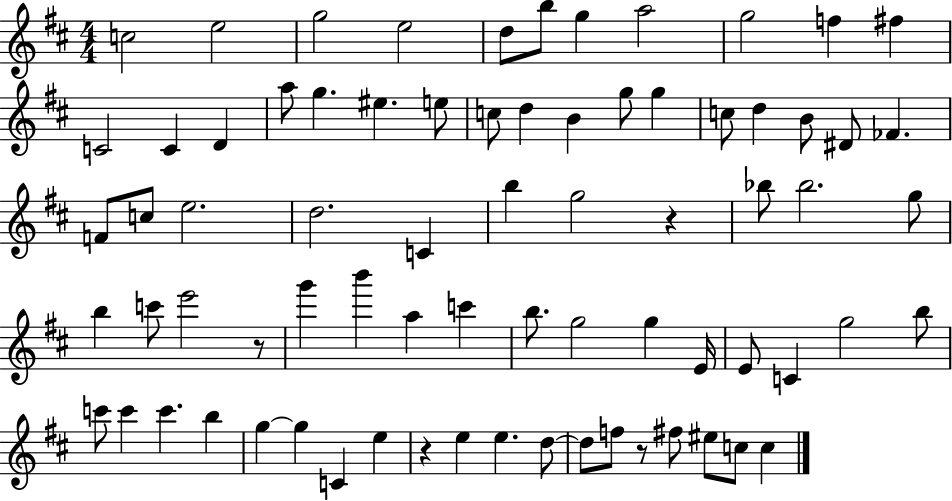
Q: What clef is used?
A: treble